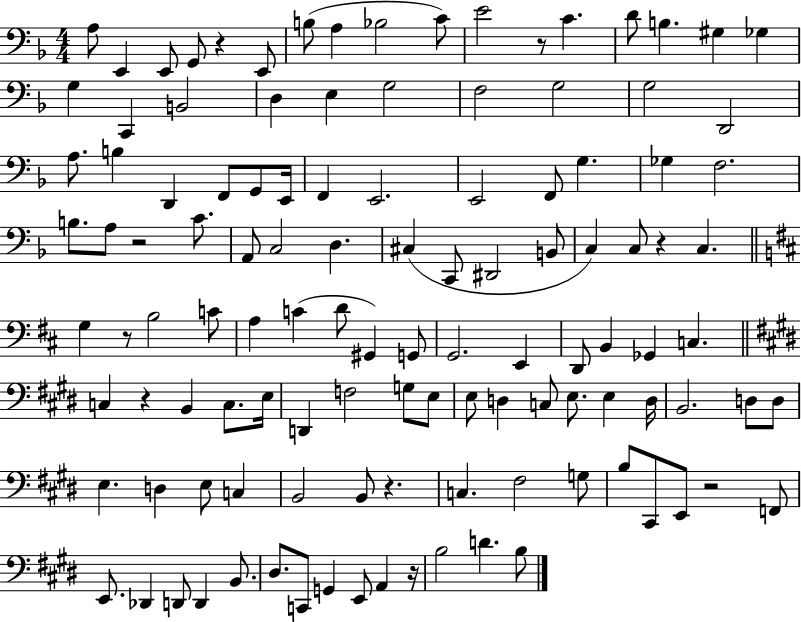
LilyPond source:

{
  \clef bass
  \numericTimeSignature
  \time 4/4
  \key f \major
  a8 e,4 e,8 g,8 r4 e,8 | b8( a4 bes2 c'8) | e'2 r8 c'4. | d'8 b4. gis4 ges4 | \break g4 c,4 b,2 | d4 e4 g2 | f2 g2 | g2 d,2 | \break a8. b4 d,4 f,8 g,8 e,16 | f,4 e,2. | e,2 f,8 g4. | ges4 f2. | \break b8. a8 r2 c'8. | a,8 c2 d4. | cis4( c,8 dis,2 b,8 | c4) c8 r4 c4. | \break \bar "||" \break \key b \minor g4 r8 b2 c'8 | a4 c'4( d'8 gis,4) g,8 | g,2. e,4 | d,8 b,4 ges,4 c4. | \break \bar "||" \break \key e \major c4 r4 b,4 c8. e16 | d,4 f2 g8 e8 | e8 d4 c8 e8. e4 d16 | b,2. d8 d8 | \break e4. d4 e8 c4 | b,2 b,8 r4. | c4. fis2 g8 | b8 cis,8 e,8 r2 f,8 | \break e,8. des,4 d,8 d,4 b,8. | dis8. c,8 g,4 e,8 a,4 r16 | b2 d'4. b8 | \bar "|."
}